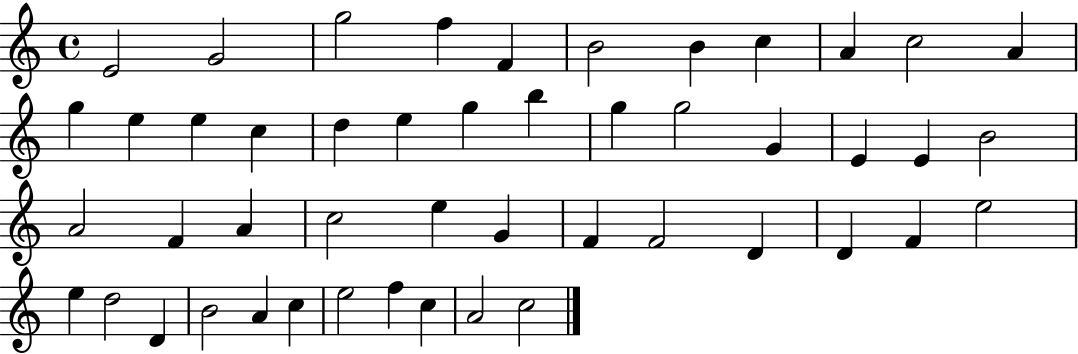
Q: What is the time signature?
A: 4/4